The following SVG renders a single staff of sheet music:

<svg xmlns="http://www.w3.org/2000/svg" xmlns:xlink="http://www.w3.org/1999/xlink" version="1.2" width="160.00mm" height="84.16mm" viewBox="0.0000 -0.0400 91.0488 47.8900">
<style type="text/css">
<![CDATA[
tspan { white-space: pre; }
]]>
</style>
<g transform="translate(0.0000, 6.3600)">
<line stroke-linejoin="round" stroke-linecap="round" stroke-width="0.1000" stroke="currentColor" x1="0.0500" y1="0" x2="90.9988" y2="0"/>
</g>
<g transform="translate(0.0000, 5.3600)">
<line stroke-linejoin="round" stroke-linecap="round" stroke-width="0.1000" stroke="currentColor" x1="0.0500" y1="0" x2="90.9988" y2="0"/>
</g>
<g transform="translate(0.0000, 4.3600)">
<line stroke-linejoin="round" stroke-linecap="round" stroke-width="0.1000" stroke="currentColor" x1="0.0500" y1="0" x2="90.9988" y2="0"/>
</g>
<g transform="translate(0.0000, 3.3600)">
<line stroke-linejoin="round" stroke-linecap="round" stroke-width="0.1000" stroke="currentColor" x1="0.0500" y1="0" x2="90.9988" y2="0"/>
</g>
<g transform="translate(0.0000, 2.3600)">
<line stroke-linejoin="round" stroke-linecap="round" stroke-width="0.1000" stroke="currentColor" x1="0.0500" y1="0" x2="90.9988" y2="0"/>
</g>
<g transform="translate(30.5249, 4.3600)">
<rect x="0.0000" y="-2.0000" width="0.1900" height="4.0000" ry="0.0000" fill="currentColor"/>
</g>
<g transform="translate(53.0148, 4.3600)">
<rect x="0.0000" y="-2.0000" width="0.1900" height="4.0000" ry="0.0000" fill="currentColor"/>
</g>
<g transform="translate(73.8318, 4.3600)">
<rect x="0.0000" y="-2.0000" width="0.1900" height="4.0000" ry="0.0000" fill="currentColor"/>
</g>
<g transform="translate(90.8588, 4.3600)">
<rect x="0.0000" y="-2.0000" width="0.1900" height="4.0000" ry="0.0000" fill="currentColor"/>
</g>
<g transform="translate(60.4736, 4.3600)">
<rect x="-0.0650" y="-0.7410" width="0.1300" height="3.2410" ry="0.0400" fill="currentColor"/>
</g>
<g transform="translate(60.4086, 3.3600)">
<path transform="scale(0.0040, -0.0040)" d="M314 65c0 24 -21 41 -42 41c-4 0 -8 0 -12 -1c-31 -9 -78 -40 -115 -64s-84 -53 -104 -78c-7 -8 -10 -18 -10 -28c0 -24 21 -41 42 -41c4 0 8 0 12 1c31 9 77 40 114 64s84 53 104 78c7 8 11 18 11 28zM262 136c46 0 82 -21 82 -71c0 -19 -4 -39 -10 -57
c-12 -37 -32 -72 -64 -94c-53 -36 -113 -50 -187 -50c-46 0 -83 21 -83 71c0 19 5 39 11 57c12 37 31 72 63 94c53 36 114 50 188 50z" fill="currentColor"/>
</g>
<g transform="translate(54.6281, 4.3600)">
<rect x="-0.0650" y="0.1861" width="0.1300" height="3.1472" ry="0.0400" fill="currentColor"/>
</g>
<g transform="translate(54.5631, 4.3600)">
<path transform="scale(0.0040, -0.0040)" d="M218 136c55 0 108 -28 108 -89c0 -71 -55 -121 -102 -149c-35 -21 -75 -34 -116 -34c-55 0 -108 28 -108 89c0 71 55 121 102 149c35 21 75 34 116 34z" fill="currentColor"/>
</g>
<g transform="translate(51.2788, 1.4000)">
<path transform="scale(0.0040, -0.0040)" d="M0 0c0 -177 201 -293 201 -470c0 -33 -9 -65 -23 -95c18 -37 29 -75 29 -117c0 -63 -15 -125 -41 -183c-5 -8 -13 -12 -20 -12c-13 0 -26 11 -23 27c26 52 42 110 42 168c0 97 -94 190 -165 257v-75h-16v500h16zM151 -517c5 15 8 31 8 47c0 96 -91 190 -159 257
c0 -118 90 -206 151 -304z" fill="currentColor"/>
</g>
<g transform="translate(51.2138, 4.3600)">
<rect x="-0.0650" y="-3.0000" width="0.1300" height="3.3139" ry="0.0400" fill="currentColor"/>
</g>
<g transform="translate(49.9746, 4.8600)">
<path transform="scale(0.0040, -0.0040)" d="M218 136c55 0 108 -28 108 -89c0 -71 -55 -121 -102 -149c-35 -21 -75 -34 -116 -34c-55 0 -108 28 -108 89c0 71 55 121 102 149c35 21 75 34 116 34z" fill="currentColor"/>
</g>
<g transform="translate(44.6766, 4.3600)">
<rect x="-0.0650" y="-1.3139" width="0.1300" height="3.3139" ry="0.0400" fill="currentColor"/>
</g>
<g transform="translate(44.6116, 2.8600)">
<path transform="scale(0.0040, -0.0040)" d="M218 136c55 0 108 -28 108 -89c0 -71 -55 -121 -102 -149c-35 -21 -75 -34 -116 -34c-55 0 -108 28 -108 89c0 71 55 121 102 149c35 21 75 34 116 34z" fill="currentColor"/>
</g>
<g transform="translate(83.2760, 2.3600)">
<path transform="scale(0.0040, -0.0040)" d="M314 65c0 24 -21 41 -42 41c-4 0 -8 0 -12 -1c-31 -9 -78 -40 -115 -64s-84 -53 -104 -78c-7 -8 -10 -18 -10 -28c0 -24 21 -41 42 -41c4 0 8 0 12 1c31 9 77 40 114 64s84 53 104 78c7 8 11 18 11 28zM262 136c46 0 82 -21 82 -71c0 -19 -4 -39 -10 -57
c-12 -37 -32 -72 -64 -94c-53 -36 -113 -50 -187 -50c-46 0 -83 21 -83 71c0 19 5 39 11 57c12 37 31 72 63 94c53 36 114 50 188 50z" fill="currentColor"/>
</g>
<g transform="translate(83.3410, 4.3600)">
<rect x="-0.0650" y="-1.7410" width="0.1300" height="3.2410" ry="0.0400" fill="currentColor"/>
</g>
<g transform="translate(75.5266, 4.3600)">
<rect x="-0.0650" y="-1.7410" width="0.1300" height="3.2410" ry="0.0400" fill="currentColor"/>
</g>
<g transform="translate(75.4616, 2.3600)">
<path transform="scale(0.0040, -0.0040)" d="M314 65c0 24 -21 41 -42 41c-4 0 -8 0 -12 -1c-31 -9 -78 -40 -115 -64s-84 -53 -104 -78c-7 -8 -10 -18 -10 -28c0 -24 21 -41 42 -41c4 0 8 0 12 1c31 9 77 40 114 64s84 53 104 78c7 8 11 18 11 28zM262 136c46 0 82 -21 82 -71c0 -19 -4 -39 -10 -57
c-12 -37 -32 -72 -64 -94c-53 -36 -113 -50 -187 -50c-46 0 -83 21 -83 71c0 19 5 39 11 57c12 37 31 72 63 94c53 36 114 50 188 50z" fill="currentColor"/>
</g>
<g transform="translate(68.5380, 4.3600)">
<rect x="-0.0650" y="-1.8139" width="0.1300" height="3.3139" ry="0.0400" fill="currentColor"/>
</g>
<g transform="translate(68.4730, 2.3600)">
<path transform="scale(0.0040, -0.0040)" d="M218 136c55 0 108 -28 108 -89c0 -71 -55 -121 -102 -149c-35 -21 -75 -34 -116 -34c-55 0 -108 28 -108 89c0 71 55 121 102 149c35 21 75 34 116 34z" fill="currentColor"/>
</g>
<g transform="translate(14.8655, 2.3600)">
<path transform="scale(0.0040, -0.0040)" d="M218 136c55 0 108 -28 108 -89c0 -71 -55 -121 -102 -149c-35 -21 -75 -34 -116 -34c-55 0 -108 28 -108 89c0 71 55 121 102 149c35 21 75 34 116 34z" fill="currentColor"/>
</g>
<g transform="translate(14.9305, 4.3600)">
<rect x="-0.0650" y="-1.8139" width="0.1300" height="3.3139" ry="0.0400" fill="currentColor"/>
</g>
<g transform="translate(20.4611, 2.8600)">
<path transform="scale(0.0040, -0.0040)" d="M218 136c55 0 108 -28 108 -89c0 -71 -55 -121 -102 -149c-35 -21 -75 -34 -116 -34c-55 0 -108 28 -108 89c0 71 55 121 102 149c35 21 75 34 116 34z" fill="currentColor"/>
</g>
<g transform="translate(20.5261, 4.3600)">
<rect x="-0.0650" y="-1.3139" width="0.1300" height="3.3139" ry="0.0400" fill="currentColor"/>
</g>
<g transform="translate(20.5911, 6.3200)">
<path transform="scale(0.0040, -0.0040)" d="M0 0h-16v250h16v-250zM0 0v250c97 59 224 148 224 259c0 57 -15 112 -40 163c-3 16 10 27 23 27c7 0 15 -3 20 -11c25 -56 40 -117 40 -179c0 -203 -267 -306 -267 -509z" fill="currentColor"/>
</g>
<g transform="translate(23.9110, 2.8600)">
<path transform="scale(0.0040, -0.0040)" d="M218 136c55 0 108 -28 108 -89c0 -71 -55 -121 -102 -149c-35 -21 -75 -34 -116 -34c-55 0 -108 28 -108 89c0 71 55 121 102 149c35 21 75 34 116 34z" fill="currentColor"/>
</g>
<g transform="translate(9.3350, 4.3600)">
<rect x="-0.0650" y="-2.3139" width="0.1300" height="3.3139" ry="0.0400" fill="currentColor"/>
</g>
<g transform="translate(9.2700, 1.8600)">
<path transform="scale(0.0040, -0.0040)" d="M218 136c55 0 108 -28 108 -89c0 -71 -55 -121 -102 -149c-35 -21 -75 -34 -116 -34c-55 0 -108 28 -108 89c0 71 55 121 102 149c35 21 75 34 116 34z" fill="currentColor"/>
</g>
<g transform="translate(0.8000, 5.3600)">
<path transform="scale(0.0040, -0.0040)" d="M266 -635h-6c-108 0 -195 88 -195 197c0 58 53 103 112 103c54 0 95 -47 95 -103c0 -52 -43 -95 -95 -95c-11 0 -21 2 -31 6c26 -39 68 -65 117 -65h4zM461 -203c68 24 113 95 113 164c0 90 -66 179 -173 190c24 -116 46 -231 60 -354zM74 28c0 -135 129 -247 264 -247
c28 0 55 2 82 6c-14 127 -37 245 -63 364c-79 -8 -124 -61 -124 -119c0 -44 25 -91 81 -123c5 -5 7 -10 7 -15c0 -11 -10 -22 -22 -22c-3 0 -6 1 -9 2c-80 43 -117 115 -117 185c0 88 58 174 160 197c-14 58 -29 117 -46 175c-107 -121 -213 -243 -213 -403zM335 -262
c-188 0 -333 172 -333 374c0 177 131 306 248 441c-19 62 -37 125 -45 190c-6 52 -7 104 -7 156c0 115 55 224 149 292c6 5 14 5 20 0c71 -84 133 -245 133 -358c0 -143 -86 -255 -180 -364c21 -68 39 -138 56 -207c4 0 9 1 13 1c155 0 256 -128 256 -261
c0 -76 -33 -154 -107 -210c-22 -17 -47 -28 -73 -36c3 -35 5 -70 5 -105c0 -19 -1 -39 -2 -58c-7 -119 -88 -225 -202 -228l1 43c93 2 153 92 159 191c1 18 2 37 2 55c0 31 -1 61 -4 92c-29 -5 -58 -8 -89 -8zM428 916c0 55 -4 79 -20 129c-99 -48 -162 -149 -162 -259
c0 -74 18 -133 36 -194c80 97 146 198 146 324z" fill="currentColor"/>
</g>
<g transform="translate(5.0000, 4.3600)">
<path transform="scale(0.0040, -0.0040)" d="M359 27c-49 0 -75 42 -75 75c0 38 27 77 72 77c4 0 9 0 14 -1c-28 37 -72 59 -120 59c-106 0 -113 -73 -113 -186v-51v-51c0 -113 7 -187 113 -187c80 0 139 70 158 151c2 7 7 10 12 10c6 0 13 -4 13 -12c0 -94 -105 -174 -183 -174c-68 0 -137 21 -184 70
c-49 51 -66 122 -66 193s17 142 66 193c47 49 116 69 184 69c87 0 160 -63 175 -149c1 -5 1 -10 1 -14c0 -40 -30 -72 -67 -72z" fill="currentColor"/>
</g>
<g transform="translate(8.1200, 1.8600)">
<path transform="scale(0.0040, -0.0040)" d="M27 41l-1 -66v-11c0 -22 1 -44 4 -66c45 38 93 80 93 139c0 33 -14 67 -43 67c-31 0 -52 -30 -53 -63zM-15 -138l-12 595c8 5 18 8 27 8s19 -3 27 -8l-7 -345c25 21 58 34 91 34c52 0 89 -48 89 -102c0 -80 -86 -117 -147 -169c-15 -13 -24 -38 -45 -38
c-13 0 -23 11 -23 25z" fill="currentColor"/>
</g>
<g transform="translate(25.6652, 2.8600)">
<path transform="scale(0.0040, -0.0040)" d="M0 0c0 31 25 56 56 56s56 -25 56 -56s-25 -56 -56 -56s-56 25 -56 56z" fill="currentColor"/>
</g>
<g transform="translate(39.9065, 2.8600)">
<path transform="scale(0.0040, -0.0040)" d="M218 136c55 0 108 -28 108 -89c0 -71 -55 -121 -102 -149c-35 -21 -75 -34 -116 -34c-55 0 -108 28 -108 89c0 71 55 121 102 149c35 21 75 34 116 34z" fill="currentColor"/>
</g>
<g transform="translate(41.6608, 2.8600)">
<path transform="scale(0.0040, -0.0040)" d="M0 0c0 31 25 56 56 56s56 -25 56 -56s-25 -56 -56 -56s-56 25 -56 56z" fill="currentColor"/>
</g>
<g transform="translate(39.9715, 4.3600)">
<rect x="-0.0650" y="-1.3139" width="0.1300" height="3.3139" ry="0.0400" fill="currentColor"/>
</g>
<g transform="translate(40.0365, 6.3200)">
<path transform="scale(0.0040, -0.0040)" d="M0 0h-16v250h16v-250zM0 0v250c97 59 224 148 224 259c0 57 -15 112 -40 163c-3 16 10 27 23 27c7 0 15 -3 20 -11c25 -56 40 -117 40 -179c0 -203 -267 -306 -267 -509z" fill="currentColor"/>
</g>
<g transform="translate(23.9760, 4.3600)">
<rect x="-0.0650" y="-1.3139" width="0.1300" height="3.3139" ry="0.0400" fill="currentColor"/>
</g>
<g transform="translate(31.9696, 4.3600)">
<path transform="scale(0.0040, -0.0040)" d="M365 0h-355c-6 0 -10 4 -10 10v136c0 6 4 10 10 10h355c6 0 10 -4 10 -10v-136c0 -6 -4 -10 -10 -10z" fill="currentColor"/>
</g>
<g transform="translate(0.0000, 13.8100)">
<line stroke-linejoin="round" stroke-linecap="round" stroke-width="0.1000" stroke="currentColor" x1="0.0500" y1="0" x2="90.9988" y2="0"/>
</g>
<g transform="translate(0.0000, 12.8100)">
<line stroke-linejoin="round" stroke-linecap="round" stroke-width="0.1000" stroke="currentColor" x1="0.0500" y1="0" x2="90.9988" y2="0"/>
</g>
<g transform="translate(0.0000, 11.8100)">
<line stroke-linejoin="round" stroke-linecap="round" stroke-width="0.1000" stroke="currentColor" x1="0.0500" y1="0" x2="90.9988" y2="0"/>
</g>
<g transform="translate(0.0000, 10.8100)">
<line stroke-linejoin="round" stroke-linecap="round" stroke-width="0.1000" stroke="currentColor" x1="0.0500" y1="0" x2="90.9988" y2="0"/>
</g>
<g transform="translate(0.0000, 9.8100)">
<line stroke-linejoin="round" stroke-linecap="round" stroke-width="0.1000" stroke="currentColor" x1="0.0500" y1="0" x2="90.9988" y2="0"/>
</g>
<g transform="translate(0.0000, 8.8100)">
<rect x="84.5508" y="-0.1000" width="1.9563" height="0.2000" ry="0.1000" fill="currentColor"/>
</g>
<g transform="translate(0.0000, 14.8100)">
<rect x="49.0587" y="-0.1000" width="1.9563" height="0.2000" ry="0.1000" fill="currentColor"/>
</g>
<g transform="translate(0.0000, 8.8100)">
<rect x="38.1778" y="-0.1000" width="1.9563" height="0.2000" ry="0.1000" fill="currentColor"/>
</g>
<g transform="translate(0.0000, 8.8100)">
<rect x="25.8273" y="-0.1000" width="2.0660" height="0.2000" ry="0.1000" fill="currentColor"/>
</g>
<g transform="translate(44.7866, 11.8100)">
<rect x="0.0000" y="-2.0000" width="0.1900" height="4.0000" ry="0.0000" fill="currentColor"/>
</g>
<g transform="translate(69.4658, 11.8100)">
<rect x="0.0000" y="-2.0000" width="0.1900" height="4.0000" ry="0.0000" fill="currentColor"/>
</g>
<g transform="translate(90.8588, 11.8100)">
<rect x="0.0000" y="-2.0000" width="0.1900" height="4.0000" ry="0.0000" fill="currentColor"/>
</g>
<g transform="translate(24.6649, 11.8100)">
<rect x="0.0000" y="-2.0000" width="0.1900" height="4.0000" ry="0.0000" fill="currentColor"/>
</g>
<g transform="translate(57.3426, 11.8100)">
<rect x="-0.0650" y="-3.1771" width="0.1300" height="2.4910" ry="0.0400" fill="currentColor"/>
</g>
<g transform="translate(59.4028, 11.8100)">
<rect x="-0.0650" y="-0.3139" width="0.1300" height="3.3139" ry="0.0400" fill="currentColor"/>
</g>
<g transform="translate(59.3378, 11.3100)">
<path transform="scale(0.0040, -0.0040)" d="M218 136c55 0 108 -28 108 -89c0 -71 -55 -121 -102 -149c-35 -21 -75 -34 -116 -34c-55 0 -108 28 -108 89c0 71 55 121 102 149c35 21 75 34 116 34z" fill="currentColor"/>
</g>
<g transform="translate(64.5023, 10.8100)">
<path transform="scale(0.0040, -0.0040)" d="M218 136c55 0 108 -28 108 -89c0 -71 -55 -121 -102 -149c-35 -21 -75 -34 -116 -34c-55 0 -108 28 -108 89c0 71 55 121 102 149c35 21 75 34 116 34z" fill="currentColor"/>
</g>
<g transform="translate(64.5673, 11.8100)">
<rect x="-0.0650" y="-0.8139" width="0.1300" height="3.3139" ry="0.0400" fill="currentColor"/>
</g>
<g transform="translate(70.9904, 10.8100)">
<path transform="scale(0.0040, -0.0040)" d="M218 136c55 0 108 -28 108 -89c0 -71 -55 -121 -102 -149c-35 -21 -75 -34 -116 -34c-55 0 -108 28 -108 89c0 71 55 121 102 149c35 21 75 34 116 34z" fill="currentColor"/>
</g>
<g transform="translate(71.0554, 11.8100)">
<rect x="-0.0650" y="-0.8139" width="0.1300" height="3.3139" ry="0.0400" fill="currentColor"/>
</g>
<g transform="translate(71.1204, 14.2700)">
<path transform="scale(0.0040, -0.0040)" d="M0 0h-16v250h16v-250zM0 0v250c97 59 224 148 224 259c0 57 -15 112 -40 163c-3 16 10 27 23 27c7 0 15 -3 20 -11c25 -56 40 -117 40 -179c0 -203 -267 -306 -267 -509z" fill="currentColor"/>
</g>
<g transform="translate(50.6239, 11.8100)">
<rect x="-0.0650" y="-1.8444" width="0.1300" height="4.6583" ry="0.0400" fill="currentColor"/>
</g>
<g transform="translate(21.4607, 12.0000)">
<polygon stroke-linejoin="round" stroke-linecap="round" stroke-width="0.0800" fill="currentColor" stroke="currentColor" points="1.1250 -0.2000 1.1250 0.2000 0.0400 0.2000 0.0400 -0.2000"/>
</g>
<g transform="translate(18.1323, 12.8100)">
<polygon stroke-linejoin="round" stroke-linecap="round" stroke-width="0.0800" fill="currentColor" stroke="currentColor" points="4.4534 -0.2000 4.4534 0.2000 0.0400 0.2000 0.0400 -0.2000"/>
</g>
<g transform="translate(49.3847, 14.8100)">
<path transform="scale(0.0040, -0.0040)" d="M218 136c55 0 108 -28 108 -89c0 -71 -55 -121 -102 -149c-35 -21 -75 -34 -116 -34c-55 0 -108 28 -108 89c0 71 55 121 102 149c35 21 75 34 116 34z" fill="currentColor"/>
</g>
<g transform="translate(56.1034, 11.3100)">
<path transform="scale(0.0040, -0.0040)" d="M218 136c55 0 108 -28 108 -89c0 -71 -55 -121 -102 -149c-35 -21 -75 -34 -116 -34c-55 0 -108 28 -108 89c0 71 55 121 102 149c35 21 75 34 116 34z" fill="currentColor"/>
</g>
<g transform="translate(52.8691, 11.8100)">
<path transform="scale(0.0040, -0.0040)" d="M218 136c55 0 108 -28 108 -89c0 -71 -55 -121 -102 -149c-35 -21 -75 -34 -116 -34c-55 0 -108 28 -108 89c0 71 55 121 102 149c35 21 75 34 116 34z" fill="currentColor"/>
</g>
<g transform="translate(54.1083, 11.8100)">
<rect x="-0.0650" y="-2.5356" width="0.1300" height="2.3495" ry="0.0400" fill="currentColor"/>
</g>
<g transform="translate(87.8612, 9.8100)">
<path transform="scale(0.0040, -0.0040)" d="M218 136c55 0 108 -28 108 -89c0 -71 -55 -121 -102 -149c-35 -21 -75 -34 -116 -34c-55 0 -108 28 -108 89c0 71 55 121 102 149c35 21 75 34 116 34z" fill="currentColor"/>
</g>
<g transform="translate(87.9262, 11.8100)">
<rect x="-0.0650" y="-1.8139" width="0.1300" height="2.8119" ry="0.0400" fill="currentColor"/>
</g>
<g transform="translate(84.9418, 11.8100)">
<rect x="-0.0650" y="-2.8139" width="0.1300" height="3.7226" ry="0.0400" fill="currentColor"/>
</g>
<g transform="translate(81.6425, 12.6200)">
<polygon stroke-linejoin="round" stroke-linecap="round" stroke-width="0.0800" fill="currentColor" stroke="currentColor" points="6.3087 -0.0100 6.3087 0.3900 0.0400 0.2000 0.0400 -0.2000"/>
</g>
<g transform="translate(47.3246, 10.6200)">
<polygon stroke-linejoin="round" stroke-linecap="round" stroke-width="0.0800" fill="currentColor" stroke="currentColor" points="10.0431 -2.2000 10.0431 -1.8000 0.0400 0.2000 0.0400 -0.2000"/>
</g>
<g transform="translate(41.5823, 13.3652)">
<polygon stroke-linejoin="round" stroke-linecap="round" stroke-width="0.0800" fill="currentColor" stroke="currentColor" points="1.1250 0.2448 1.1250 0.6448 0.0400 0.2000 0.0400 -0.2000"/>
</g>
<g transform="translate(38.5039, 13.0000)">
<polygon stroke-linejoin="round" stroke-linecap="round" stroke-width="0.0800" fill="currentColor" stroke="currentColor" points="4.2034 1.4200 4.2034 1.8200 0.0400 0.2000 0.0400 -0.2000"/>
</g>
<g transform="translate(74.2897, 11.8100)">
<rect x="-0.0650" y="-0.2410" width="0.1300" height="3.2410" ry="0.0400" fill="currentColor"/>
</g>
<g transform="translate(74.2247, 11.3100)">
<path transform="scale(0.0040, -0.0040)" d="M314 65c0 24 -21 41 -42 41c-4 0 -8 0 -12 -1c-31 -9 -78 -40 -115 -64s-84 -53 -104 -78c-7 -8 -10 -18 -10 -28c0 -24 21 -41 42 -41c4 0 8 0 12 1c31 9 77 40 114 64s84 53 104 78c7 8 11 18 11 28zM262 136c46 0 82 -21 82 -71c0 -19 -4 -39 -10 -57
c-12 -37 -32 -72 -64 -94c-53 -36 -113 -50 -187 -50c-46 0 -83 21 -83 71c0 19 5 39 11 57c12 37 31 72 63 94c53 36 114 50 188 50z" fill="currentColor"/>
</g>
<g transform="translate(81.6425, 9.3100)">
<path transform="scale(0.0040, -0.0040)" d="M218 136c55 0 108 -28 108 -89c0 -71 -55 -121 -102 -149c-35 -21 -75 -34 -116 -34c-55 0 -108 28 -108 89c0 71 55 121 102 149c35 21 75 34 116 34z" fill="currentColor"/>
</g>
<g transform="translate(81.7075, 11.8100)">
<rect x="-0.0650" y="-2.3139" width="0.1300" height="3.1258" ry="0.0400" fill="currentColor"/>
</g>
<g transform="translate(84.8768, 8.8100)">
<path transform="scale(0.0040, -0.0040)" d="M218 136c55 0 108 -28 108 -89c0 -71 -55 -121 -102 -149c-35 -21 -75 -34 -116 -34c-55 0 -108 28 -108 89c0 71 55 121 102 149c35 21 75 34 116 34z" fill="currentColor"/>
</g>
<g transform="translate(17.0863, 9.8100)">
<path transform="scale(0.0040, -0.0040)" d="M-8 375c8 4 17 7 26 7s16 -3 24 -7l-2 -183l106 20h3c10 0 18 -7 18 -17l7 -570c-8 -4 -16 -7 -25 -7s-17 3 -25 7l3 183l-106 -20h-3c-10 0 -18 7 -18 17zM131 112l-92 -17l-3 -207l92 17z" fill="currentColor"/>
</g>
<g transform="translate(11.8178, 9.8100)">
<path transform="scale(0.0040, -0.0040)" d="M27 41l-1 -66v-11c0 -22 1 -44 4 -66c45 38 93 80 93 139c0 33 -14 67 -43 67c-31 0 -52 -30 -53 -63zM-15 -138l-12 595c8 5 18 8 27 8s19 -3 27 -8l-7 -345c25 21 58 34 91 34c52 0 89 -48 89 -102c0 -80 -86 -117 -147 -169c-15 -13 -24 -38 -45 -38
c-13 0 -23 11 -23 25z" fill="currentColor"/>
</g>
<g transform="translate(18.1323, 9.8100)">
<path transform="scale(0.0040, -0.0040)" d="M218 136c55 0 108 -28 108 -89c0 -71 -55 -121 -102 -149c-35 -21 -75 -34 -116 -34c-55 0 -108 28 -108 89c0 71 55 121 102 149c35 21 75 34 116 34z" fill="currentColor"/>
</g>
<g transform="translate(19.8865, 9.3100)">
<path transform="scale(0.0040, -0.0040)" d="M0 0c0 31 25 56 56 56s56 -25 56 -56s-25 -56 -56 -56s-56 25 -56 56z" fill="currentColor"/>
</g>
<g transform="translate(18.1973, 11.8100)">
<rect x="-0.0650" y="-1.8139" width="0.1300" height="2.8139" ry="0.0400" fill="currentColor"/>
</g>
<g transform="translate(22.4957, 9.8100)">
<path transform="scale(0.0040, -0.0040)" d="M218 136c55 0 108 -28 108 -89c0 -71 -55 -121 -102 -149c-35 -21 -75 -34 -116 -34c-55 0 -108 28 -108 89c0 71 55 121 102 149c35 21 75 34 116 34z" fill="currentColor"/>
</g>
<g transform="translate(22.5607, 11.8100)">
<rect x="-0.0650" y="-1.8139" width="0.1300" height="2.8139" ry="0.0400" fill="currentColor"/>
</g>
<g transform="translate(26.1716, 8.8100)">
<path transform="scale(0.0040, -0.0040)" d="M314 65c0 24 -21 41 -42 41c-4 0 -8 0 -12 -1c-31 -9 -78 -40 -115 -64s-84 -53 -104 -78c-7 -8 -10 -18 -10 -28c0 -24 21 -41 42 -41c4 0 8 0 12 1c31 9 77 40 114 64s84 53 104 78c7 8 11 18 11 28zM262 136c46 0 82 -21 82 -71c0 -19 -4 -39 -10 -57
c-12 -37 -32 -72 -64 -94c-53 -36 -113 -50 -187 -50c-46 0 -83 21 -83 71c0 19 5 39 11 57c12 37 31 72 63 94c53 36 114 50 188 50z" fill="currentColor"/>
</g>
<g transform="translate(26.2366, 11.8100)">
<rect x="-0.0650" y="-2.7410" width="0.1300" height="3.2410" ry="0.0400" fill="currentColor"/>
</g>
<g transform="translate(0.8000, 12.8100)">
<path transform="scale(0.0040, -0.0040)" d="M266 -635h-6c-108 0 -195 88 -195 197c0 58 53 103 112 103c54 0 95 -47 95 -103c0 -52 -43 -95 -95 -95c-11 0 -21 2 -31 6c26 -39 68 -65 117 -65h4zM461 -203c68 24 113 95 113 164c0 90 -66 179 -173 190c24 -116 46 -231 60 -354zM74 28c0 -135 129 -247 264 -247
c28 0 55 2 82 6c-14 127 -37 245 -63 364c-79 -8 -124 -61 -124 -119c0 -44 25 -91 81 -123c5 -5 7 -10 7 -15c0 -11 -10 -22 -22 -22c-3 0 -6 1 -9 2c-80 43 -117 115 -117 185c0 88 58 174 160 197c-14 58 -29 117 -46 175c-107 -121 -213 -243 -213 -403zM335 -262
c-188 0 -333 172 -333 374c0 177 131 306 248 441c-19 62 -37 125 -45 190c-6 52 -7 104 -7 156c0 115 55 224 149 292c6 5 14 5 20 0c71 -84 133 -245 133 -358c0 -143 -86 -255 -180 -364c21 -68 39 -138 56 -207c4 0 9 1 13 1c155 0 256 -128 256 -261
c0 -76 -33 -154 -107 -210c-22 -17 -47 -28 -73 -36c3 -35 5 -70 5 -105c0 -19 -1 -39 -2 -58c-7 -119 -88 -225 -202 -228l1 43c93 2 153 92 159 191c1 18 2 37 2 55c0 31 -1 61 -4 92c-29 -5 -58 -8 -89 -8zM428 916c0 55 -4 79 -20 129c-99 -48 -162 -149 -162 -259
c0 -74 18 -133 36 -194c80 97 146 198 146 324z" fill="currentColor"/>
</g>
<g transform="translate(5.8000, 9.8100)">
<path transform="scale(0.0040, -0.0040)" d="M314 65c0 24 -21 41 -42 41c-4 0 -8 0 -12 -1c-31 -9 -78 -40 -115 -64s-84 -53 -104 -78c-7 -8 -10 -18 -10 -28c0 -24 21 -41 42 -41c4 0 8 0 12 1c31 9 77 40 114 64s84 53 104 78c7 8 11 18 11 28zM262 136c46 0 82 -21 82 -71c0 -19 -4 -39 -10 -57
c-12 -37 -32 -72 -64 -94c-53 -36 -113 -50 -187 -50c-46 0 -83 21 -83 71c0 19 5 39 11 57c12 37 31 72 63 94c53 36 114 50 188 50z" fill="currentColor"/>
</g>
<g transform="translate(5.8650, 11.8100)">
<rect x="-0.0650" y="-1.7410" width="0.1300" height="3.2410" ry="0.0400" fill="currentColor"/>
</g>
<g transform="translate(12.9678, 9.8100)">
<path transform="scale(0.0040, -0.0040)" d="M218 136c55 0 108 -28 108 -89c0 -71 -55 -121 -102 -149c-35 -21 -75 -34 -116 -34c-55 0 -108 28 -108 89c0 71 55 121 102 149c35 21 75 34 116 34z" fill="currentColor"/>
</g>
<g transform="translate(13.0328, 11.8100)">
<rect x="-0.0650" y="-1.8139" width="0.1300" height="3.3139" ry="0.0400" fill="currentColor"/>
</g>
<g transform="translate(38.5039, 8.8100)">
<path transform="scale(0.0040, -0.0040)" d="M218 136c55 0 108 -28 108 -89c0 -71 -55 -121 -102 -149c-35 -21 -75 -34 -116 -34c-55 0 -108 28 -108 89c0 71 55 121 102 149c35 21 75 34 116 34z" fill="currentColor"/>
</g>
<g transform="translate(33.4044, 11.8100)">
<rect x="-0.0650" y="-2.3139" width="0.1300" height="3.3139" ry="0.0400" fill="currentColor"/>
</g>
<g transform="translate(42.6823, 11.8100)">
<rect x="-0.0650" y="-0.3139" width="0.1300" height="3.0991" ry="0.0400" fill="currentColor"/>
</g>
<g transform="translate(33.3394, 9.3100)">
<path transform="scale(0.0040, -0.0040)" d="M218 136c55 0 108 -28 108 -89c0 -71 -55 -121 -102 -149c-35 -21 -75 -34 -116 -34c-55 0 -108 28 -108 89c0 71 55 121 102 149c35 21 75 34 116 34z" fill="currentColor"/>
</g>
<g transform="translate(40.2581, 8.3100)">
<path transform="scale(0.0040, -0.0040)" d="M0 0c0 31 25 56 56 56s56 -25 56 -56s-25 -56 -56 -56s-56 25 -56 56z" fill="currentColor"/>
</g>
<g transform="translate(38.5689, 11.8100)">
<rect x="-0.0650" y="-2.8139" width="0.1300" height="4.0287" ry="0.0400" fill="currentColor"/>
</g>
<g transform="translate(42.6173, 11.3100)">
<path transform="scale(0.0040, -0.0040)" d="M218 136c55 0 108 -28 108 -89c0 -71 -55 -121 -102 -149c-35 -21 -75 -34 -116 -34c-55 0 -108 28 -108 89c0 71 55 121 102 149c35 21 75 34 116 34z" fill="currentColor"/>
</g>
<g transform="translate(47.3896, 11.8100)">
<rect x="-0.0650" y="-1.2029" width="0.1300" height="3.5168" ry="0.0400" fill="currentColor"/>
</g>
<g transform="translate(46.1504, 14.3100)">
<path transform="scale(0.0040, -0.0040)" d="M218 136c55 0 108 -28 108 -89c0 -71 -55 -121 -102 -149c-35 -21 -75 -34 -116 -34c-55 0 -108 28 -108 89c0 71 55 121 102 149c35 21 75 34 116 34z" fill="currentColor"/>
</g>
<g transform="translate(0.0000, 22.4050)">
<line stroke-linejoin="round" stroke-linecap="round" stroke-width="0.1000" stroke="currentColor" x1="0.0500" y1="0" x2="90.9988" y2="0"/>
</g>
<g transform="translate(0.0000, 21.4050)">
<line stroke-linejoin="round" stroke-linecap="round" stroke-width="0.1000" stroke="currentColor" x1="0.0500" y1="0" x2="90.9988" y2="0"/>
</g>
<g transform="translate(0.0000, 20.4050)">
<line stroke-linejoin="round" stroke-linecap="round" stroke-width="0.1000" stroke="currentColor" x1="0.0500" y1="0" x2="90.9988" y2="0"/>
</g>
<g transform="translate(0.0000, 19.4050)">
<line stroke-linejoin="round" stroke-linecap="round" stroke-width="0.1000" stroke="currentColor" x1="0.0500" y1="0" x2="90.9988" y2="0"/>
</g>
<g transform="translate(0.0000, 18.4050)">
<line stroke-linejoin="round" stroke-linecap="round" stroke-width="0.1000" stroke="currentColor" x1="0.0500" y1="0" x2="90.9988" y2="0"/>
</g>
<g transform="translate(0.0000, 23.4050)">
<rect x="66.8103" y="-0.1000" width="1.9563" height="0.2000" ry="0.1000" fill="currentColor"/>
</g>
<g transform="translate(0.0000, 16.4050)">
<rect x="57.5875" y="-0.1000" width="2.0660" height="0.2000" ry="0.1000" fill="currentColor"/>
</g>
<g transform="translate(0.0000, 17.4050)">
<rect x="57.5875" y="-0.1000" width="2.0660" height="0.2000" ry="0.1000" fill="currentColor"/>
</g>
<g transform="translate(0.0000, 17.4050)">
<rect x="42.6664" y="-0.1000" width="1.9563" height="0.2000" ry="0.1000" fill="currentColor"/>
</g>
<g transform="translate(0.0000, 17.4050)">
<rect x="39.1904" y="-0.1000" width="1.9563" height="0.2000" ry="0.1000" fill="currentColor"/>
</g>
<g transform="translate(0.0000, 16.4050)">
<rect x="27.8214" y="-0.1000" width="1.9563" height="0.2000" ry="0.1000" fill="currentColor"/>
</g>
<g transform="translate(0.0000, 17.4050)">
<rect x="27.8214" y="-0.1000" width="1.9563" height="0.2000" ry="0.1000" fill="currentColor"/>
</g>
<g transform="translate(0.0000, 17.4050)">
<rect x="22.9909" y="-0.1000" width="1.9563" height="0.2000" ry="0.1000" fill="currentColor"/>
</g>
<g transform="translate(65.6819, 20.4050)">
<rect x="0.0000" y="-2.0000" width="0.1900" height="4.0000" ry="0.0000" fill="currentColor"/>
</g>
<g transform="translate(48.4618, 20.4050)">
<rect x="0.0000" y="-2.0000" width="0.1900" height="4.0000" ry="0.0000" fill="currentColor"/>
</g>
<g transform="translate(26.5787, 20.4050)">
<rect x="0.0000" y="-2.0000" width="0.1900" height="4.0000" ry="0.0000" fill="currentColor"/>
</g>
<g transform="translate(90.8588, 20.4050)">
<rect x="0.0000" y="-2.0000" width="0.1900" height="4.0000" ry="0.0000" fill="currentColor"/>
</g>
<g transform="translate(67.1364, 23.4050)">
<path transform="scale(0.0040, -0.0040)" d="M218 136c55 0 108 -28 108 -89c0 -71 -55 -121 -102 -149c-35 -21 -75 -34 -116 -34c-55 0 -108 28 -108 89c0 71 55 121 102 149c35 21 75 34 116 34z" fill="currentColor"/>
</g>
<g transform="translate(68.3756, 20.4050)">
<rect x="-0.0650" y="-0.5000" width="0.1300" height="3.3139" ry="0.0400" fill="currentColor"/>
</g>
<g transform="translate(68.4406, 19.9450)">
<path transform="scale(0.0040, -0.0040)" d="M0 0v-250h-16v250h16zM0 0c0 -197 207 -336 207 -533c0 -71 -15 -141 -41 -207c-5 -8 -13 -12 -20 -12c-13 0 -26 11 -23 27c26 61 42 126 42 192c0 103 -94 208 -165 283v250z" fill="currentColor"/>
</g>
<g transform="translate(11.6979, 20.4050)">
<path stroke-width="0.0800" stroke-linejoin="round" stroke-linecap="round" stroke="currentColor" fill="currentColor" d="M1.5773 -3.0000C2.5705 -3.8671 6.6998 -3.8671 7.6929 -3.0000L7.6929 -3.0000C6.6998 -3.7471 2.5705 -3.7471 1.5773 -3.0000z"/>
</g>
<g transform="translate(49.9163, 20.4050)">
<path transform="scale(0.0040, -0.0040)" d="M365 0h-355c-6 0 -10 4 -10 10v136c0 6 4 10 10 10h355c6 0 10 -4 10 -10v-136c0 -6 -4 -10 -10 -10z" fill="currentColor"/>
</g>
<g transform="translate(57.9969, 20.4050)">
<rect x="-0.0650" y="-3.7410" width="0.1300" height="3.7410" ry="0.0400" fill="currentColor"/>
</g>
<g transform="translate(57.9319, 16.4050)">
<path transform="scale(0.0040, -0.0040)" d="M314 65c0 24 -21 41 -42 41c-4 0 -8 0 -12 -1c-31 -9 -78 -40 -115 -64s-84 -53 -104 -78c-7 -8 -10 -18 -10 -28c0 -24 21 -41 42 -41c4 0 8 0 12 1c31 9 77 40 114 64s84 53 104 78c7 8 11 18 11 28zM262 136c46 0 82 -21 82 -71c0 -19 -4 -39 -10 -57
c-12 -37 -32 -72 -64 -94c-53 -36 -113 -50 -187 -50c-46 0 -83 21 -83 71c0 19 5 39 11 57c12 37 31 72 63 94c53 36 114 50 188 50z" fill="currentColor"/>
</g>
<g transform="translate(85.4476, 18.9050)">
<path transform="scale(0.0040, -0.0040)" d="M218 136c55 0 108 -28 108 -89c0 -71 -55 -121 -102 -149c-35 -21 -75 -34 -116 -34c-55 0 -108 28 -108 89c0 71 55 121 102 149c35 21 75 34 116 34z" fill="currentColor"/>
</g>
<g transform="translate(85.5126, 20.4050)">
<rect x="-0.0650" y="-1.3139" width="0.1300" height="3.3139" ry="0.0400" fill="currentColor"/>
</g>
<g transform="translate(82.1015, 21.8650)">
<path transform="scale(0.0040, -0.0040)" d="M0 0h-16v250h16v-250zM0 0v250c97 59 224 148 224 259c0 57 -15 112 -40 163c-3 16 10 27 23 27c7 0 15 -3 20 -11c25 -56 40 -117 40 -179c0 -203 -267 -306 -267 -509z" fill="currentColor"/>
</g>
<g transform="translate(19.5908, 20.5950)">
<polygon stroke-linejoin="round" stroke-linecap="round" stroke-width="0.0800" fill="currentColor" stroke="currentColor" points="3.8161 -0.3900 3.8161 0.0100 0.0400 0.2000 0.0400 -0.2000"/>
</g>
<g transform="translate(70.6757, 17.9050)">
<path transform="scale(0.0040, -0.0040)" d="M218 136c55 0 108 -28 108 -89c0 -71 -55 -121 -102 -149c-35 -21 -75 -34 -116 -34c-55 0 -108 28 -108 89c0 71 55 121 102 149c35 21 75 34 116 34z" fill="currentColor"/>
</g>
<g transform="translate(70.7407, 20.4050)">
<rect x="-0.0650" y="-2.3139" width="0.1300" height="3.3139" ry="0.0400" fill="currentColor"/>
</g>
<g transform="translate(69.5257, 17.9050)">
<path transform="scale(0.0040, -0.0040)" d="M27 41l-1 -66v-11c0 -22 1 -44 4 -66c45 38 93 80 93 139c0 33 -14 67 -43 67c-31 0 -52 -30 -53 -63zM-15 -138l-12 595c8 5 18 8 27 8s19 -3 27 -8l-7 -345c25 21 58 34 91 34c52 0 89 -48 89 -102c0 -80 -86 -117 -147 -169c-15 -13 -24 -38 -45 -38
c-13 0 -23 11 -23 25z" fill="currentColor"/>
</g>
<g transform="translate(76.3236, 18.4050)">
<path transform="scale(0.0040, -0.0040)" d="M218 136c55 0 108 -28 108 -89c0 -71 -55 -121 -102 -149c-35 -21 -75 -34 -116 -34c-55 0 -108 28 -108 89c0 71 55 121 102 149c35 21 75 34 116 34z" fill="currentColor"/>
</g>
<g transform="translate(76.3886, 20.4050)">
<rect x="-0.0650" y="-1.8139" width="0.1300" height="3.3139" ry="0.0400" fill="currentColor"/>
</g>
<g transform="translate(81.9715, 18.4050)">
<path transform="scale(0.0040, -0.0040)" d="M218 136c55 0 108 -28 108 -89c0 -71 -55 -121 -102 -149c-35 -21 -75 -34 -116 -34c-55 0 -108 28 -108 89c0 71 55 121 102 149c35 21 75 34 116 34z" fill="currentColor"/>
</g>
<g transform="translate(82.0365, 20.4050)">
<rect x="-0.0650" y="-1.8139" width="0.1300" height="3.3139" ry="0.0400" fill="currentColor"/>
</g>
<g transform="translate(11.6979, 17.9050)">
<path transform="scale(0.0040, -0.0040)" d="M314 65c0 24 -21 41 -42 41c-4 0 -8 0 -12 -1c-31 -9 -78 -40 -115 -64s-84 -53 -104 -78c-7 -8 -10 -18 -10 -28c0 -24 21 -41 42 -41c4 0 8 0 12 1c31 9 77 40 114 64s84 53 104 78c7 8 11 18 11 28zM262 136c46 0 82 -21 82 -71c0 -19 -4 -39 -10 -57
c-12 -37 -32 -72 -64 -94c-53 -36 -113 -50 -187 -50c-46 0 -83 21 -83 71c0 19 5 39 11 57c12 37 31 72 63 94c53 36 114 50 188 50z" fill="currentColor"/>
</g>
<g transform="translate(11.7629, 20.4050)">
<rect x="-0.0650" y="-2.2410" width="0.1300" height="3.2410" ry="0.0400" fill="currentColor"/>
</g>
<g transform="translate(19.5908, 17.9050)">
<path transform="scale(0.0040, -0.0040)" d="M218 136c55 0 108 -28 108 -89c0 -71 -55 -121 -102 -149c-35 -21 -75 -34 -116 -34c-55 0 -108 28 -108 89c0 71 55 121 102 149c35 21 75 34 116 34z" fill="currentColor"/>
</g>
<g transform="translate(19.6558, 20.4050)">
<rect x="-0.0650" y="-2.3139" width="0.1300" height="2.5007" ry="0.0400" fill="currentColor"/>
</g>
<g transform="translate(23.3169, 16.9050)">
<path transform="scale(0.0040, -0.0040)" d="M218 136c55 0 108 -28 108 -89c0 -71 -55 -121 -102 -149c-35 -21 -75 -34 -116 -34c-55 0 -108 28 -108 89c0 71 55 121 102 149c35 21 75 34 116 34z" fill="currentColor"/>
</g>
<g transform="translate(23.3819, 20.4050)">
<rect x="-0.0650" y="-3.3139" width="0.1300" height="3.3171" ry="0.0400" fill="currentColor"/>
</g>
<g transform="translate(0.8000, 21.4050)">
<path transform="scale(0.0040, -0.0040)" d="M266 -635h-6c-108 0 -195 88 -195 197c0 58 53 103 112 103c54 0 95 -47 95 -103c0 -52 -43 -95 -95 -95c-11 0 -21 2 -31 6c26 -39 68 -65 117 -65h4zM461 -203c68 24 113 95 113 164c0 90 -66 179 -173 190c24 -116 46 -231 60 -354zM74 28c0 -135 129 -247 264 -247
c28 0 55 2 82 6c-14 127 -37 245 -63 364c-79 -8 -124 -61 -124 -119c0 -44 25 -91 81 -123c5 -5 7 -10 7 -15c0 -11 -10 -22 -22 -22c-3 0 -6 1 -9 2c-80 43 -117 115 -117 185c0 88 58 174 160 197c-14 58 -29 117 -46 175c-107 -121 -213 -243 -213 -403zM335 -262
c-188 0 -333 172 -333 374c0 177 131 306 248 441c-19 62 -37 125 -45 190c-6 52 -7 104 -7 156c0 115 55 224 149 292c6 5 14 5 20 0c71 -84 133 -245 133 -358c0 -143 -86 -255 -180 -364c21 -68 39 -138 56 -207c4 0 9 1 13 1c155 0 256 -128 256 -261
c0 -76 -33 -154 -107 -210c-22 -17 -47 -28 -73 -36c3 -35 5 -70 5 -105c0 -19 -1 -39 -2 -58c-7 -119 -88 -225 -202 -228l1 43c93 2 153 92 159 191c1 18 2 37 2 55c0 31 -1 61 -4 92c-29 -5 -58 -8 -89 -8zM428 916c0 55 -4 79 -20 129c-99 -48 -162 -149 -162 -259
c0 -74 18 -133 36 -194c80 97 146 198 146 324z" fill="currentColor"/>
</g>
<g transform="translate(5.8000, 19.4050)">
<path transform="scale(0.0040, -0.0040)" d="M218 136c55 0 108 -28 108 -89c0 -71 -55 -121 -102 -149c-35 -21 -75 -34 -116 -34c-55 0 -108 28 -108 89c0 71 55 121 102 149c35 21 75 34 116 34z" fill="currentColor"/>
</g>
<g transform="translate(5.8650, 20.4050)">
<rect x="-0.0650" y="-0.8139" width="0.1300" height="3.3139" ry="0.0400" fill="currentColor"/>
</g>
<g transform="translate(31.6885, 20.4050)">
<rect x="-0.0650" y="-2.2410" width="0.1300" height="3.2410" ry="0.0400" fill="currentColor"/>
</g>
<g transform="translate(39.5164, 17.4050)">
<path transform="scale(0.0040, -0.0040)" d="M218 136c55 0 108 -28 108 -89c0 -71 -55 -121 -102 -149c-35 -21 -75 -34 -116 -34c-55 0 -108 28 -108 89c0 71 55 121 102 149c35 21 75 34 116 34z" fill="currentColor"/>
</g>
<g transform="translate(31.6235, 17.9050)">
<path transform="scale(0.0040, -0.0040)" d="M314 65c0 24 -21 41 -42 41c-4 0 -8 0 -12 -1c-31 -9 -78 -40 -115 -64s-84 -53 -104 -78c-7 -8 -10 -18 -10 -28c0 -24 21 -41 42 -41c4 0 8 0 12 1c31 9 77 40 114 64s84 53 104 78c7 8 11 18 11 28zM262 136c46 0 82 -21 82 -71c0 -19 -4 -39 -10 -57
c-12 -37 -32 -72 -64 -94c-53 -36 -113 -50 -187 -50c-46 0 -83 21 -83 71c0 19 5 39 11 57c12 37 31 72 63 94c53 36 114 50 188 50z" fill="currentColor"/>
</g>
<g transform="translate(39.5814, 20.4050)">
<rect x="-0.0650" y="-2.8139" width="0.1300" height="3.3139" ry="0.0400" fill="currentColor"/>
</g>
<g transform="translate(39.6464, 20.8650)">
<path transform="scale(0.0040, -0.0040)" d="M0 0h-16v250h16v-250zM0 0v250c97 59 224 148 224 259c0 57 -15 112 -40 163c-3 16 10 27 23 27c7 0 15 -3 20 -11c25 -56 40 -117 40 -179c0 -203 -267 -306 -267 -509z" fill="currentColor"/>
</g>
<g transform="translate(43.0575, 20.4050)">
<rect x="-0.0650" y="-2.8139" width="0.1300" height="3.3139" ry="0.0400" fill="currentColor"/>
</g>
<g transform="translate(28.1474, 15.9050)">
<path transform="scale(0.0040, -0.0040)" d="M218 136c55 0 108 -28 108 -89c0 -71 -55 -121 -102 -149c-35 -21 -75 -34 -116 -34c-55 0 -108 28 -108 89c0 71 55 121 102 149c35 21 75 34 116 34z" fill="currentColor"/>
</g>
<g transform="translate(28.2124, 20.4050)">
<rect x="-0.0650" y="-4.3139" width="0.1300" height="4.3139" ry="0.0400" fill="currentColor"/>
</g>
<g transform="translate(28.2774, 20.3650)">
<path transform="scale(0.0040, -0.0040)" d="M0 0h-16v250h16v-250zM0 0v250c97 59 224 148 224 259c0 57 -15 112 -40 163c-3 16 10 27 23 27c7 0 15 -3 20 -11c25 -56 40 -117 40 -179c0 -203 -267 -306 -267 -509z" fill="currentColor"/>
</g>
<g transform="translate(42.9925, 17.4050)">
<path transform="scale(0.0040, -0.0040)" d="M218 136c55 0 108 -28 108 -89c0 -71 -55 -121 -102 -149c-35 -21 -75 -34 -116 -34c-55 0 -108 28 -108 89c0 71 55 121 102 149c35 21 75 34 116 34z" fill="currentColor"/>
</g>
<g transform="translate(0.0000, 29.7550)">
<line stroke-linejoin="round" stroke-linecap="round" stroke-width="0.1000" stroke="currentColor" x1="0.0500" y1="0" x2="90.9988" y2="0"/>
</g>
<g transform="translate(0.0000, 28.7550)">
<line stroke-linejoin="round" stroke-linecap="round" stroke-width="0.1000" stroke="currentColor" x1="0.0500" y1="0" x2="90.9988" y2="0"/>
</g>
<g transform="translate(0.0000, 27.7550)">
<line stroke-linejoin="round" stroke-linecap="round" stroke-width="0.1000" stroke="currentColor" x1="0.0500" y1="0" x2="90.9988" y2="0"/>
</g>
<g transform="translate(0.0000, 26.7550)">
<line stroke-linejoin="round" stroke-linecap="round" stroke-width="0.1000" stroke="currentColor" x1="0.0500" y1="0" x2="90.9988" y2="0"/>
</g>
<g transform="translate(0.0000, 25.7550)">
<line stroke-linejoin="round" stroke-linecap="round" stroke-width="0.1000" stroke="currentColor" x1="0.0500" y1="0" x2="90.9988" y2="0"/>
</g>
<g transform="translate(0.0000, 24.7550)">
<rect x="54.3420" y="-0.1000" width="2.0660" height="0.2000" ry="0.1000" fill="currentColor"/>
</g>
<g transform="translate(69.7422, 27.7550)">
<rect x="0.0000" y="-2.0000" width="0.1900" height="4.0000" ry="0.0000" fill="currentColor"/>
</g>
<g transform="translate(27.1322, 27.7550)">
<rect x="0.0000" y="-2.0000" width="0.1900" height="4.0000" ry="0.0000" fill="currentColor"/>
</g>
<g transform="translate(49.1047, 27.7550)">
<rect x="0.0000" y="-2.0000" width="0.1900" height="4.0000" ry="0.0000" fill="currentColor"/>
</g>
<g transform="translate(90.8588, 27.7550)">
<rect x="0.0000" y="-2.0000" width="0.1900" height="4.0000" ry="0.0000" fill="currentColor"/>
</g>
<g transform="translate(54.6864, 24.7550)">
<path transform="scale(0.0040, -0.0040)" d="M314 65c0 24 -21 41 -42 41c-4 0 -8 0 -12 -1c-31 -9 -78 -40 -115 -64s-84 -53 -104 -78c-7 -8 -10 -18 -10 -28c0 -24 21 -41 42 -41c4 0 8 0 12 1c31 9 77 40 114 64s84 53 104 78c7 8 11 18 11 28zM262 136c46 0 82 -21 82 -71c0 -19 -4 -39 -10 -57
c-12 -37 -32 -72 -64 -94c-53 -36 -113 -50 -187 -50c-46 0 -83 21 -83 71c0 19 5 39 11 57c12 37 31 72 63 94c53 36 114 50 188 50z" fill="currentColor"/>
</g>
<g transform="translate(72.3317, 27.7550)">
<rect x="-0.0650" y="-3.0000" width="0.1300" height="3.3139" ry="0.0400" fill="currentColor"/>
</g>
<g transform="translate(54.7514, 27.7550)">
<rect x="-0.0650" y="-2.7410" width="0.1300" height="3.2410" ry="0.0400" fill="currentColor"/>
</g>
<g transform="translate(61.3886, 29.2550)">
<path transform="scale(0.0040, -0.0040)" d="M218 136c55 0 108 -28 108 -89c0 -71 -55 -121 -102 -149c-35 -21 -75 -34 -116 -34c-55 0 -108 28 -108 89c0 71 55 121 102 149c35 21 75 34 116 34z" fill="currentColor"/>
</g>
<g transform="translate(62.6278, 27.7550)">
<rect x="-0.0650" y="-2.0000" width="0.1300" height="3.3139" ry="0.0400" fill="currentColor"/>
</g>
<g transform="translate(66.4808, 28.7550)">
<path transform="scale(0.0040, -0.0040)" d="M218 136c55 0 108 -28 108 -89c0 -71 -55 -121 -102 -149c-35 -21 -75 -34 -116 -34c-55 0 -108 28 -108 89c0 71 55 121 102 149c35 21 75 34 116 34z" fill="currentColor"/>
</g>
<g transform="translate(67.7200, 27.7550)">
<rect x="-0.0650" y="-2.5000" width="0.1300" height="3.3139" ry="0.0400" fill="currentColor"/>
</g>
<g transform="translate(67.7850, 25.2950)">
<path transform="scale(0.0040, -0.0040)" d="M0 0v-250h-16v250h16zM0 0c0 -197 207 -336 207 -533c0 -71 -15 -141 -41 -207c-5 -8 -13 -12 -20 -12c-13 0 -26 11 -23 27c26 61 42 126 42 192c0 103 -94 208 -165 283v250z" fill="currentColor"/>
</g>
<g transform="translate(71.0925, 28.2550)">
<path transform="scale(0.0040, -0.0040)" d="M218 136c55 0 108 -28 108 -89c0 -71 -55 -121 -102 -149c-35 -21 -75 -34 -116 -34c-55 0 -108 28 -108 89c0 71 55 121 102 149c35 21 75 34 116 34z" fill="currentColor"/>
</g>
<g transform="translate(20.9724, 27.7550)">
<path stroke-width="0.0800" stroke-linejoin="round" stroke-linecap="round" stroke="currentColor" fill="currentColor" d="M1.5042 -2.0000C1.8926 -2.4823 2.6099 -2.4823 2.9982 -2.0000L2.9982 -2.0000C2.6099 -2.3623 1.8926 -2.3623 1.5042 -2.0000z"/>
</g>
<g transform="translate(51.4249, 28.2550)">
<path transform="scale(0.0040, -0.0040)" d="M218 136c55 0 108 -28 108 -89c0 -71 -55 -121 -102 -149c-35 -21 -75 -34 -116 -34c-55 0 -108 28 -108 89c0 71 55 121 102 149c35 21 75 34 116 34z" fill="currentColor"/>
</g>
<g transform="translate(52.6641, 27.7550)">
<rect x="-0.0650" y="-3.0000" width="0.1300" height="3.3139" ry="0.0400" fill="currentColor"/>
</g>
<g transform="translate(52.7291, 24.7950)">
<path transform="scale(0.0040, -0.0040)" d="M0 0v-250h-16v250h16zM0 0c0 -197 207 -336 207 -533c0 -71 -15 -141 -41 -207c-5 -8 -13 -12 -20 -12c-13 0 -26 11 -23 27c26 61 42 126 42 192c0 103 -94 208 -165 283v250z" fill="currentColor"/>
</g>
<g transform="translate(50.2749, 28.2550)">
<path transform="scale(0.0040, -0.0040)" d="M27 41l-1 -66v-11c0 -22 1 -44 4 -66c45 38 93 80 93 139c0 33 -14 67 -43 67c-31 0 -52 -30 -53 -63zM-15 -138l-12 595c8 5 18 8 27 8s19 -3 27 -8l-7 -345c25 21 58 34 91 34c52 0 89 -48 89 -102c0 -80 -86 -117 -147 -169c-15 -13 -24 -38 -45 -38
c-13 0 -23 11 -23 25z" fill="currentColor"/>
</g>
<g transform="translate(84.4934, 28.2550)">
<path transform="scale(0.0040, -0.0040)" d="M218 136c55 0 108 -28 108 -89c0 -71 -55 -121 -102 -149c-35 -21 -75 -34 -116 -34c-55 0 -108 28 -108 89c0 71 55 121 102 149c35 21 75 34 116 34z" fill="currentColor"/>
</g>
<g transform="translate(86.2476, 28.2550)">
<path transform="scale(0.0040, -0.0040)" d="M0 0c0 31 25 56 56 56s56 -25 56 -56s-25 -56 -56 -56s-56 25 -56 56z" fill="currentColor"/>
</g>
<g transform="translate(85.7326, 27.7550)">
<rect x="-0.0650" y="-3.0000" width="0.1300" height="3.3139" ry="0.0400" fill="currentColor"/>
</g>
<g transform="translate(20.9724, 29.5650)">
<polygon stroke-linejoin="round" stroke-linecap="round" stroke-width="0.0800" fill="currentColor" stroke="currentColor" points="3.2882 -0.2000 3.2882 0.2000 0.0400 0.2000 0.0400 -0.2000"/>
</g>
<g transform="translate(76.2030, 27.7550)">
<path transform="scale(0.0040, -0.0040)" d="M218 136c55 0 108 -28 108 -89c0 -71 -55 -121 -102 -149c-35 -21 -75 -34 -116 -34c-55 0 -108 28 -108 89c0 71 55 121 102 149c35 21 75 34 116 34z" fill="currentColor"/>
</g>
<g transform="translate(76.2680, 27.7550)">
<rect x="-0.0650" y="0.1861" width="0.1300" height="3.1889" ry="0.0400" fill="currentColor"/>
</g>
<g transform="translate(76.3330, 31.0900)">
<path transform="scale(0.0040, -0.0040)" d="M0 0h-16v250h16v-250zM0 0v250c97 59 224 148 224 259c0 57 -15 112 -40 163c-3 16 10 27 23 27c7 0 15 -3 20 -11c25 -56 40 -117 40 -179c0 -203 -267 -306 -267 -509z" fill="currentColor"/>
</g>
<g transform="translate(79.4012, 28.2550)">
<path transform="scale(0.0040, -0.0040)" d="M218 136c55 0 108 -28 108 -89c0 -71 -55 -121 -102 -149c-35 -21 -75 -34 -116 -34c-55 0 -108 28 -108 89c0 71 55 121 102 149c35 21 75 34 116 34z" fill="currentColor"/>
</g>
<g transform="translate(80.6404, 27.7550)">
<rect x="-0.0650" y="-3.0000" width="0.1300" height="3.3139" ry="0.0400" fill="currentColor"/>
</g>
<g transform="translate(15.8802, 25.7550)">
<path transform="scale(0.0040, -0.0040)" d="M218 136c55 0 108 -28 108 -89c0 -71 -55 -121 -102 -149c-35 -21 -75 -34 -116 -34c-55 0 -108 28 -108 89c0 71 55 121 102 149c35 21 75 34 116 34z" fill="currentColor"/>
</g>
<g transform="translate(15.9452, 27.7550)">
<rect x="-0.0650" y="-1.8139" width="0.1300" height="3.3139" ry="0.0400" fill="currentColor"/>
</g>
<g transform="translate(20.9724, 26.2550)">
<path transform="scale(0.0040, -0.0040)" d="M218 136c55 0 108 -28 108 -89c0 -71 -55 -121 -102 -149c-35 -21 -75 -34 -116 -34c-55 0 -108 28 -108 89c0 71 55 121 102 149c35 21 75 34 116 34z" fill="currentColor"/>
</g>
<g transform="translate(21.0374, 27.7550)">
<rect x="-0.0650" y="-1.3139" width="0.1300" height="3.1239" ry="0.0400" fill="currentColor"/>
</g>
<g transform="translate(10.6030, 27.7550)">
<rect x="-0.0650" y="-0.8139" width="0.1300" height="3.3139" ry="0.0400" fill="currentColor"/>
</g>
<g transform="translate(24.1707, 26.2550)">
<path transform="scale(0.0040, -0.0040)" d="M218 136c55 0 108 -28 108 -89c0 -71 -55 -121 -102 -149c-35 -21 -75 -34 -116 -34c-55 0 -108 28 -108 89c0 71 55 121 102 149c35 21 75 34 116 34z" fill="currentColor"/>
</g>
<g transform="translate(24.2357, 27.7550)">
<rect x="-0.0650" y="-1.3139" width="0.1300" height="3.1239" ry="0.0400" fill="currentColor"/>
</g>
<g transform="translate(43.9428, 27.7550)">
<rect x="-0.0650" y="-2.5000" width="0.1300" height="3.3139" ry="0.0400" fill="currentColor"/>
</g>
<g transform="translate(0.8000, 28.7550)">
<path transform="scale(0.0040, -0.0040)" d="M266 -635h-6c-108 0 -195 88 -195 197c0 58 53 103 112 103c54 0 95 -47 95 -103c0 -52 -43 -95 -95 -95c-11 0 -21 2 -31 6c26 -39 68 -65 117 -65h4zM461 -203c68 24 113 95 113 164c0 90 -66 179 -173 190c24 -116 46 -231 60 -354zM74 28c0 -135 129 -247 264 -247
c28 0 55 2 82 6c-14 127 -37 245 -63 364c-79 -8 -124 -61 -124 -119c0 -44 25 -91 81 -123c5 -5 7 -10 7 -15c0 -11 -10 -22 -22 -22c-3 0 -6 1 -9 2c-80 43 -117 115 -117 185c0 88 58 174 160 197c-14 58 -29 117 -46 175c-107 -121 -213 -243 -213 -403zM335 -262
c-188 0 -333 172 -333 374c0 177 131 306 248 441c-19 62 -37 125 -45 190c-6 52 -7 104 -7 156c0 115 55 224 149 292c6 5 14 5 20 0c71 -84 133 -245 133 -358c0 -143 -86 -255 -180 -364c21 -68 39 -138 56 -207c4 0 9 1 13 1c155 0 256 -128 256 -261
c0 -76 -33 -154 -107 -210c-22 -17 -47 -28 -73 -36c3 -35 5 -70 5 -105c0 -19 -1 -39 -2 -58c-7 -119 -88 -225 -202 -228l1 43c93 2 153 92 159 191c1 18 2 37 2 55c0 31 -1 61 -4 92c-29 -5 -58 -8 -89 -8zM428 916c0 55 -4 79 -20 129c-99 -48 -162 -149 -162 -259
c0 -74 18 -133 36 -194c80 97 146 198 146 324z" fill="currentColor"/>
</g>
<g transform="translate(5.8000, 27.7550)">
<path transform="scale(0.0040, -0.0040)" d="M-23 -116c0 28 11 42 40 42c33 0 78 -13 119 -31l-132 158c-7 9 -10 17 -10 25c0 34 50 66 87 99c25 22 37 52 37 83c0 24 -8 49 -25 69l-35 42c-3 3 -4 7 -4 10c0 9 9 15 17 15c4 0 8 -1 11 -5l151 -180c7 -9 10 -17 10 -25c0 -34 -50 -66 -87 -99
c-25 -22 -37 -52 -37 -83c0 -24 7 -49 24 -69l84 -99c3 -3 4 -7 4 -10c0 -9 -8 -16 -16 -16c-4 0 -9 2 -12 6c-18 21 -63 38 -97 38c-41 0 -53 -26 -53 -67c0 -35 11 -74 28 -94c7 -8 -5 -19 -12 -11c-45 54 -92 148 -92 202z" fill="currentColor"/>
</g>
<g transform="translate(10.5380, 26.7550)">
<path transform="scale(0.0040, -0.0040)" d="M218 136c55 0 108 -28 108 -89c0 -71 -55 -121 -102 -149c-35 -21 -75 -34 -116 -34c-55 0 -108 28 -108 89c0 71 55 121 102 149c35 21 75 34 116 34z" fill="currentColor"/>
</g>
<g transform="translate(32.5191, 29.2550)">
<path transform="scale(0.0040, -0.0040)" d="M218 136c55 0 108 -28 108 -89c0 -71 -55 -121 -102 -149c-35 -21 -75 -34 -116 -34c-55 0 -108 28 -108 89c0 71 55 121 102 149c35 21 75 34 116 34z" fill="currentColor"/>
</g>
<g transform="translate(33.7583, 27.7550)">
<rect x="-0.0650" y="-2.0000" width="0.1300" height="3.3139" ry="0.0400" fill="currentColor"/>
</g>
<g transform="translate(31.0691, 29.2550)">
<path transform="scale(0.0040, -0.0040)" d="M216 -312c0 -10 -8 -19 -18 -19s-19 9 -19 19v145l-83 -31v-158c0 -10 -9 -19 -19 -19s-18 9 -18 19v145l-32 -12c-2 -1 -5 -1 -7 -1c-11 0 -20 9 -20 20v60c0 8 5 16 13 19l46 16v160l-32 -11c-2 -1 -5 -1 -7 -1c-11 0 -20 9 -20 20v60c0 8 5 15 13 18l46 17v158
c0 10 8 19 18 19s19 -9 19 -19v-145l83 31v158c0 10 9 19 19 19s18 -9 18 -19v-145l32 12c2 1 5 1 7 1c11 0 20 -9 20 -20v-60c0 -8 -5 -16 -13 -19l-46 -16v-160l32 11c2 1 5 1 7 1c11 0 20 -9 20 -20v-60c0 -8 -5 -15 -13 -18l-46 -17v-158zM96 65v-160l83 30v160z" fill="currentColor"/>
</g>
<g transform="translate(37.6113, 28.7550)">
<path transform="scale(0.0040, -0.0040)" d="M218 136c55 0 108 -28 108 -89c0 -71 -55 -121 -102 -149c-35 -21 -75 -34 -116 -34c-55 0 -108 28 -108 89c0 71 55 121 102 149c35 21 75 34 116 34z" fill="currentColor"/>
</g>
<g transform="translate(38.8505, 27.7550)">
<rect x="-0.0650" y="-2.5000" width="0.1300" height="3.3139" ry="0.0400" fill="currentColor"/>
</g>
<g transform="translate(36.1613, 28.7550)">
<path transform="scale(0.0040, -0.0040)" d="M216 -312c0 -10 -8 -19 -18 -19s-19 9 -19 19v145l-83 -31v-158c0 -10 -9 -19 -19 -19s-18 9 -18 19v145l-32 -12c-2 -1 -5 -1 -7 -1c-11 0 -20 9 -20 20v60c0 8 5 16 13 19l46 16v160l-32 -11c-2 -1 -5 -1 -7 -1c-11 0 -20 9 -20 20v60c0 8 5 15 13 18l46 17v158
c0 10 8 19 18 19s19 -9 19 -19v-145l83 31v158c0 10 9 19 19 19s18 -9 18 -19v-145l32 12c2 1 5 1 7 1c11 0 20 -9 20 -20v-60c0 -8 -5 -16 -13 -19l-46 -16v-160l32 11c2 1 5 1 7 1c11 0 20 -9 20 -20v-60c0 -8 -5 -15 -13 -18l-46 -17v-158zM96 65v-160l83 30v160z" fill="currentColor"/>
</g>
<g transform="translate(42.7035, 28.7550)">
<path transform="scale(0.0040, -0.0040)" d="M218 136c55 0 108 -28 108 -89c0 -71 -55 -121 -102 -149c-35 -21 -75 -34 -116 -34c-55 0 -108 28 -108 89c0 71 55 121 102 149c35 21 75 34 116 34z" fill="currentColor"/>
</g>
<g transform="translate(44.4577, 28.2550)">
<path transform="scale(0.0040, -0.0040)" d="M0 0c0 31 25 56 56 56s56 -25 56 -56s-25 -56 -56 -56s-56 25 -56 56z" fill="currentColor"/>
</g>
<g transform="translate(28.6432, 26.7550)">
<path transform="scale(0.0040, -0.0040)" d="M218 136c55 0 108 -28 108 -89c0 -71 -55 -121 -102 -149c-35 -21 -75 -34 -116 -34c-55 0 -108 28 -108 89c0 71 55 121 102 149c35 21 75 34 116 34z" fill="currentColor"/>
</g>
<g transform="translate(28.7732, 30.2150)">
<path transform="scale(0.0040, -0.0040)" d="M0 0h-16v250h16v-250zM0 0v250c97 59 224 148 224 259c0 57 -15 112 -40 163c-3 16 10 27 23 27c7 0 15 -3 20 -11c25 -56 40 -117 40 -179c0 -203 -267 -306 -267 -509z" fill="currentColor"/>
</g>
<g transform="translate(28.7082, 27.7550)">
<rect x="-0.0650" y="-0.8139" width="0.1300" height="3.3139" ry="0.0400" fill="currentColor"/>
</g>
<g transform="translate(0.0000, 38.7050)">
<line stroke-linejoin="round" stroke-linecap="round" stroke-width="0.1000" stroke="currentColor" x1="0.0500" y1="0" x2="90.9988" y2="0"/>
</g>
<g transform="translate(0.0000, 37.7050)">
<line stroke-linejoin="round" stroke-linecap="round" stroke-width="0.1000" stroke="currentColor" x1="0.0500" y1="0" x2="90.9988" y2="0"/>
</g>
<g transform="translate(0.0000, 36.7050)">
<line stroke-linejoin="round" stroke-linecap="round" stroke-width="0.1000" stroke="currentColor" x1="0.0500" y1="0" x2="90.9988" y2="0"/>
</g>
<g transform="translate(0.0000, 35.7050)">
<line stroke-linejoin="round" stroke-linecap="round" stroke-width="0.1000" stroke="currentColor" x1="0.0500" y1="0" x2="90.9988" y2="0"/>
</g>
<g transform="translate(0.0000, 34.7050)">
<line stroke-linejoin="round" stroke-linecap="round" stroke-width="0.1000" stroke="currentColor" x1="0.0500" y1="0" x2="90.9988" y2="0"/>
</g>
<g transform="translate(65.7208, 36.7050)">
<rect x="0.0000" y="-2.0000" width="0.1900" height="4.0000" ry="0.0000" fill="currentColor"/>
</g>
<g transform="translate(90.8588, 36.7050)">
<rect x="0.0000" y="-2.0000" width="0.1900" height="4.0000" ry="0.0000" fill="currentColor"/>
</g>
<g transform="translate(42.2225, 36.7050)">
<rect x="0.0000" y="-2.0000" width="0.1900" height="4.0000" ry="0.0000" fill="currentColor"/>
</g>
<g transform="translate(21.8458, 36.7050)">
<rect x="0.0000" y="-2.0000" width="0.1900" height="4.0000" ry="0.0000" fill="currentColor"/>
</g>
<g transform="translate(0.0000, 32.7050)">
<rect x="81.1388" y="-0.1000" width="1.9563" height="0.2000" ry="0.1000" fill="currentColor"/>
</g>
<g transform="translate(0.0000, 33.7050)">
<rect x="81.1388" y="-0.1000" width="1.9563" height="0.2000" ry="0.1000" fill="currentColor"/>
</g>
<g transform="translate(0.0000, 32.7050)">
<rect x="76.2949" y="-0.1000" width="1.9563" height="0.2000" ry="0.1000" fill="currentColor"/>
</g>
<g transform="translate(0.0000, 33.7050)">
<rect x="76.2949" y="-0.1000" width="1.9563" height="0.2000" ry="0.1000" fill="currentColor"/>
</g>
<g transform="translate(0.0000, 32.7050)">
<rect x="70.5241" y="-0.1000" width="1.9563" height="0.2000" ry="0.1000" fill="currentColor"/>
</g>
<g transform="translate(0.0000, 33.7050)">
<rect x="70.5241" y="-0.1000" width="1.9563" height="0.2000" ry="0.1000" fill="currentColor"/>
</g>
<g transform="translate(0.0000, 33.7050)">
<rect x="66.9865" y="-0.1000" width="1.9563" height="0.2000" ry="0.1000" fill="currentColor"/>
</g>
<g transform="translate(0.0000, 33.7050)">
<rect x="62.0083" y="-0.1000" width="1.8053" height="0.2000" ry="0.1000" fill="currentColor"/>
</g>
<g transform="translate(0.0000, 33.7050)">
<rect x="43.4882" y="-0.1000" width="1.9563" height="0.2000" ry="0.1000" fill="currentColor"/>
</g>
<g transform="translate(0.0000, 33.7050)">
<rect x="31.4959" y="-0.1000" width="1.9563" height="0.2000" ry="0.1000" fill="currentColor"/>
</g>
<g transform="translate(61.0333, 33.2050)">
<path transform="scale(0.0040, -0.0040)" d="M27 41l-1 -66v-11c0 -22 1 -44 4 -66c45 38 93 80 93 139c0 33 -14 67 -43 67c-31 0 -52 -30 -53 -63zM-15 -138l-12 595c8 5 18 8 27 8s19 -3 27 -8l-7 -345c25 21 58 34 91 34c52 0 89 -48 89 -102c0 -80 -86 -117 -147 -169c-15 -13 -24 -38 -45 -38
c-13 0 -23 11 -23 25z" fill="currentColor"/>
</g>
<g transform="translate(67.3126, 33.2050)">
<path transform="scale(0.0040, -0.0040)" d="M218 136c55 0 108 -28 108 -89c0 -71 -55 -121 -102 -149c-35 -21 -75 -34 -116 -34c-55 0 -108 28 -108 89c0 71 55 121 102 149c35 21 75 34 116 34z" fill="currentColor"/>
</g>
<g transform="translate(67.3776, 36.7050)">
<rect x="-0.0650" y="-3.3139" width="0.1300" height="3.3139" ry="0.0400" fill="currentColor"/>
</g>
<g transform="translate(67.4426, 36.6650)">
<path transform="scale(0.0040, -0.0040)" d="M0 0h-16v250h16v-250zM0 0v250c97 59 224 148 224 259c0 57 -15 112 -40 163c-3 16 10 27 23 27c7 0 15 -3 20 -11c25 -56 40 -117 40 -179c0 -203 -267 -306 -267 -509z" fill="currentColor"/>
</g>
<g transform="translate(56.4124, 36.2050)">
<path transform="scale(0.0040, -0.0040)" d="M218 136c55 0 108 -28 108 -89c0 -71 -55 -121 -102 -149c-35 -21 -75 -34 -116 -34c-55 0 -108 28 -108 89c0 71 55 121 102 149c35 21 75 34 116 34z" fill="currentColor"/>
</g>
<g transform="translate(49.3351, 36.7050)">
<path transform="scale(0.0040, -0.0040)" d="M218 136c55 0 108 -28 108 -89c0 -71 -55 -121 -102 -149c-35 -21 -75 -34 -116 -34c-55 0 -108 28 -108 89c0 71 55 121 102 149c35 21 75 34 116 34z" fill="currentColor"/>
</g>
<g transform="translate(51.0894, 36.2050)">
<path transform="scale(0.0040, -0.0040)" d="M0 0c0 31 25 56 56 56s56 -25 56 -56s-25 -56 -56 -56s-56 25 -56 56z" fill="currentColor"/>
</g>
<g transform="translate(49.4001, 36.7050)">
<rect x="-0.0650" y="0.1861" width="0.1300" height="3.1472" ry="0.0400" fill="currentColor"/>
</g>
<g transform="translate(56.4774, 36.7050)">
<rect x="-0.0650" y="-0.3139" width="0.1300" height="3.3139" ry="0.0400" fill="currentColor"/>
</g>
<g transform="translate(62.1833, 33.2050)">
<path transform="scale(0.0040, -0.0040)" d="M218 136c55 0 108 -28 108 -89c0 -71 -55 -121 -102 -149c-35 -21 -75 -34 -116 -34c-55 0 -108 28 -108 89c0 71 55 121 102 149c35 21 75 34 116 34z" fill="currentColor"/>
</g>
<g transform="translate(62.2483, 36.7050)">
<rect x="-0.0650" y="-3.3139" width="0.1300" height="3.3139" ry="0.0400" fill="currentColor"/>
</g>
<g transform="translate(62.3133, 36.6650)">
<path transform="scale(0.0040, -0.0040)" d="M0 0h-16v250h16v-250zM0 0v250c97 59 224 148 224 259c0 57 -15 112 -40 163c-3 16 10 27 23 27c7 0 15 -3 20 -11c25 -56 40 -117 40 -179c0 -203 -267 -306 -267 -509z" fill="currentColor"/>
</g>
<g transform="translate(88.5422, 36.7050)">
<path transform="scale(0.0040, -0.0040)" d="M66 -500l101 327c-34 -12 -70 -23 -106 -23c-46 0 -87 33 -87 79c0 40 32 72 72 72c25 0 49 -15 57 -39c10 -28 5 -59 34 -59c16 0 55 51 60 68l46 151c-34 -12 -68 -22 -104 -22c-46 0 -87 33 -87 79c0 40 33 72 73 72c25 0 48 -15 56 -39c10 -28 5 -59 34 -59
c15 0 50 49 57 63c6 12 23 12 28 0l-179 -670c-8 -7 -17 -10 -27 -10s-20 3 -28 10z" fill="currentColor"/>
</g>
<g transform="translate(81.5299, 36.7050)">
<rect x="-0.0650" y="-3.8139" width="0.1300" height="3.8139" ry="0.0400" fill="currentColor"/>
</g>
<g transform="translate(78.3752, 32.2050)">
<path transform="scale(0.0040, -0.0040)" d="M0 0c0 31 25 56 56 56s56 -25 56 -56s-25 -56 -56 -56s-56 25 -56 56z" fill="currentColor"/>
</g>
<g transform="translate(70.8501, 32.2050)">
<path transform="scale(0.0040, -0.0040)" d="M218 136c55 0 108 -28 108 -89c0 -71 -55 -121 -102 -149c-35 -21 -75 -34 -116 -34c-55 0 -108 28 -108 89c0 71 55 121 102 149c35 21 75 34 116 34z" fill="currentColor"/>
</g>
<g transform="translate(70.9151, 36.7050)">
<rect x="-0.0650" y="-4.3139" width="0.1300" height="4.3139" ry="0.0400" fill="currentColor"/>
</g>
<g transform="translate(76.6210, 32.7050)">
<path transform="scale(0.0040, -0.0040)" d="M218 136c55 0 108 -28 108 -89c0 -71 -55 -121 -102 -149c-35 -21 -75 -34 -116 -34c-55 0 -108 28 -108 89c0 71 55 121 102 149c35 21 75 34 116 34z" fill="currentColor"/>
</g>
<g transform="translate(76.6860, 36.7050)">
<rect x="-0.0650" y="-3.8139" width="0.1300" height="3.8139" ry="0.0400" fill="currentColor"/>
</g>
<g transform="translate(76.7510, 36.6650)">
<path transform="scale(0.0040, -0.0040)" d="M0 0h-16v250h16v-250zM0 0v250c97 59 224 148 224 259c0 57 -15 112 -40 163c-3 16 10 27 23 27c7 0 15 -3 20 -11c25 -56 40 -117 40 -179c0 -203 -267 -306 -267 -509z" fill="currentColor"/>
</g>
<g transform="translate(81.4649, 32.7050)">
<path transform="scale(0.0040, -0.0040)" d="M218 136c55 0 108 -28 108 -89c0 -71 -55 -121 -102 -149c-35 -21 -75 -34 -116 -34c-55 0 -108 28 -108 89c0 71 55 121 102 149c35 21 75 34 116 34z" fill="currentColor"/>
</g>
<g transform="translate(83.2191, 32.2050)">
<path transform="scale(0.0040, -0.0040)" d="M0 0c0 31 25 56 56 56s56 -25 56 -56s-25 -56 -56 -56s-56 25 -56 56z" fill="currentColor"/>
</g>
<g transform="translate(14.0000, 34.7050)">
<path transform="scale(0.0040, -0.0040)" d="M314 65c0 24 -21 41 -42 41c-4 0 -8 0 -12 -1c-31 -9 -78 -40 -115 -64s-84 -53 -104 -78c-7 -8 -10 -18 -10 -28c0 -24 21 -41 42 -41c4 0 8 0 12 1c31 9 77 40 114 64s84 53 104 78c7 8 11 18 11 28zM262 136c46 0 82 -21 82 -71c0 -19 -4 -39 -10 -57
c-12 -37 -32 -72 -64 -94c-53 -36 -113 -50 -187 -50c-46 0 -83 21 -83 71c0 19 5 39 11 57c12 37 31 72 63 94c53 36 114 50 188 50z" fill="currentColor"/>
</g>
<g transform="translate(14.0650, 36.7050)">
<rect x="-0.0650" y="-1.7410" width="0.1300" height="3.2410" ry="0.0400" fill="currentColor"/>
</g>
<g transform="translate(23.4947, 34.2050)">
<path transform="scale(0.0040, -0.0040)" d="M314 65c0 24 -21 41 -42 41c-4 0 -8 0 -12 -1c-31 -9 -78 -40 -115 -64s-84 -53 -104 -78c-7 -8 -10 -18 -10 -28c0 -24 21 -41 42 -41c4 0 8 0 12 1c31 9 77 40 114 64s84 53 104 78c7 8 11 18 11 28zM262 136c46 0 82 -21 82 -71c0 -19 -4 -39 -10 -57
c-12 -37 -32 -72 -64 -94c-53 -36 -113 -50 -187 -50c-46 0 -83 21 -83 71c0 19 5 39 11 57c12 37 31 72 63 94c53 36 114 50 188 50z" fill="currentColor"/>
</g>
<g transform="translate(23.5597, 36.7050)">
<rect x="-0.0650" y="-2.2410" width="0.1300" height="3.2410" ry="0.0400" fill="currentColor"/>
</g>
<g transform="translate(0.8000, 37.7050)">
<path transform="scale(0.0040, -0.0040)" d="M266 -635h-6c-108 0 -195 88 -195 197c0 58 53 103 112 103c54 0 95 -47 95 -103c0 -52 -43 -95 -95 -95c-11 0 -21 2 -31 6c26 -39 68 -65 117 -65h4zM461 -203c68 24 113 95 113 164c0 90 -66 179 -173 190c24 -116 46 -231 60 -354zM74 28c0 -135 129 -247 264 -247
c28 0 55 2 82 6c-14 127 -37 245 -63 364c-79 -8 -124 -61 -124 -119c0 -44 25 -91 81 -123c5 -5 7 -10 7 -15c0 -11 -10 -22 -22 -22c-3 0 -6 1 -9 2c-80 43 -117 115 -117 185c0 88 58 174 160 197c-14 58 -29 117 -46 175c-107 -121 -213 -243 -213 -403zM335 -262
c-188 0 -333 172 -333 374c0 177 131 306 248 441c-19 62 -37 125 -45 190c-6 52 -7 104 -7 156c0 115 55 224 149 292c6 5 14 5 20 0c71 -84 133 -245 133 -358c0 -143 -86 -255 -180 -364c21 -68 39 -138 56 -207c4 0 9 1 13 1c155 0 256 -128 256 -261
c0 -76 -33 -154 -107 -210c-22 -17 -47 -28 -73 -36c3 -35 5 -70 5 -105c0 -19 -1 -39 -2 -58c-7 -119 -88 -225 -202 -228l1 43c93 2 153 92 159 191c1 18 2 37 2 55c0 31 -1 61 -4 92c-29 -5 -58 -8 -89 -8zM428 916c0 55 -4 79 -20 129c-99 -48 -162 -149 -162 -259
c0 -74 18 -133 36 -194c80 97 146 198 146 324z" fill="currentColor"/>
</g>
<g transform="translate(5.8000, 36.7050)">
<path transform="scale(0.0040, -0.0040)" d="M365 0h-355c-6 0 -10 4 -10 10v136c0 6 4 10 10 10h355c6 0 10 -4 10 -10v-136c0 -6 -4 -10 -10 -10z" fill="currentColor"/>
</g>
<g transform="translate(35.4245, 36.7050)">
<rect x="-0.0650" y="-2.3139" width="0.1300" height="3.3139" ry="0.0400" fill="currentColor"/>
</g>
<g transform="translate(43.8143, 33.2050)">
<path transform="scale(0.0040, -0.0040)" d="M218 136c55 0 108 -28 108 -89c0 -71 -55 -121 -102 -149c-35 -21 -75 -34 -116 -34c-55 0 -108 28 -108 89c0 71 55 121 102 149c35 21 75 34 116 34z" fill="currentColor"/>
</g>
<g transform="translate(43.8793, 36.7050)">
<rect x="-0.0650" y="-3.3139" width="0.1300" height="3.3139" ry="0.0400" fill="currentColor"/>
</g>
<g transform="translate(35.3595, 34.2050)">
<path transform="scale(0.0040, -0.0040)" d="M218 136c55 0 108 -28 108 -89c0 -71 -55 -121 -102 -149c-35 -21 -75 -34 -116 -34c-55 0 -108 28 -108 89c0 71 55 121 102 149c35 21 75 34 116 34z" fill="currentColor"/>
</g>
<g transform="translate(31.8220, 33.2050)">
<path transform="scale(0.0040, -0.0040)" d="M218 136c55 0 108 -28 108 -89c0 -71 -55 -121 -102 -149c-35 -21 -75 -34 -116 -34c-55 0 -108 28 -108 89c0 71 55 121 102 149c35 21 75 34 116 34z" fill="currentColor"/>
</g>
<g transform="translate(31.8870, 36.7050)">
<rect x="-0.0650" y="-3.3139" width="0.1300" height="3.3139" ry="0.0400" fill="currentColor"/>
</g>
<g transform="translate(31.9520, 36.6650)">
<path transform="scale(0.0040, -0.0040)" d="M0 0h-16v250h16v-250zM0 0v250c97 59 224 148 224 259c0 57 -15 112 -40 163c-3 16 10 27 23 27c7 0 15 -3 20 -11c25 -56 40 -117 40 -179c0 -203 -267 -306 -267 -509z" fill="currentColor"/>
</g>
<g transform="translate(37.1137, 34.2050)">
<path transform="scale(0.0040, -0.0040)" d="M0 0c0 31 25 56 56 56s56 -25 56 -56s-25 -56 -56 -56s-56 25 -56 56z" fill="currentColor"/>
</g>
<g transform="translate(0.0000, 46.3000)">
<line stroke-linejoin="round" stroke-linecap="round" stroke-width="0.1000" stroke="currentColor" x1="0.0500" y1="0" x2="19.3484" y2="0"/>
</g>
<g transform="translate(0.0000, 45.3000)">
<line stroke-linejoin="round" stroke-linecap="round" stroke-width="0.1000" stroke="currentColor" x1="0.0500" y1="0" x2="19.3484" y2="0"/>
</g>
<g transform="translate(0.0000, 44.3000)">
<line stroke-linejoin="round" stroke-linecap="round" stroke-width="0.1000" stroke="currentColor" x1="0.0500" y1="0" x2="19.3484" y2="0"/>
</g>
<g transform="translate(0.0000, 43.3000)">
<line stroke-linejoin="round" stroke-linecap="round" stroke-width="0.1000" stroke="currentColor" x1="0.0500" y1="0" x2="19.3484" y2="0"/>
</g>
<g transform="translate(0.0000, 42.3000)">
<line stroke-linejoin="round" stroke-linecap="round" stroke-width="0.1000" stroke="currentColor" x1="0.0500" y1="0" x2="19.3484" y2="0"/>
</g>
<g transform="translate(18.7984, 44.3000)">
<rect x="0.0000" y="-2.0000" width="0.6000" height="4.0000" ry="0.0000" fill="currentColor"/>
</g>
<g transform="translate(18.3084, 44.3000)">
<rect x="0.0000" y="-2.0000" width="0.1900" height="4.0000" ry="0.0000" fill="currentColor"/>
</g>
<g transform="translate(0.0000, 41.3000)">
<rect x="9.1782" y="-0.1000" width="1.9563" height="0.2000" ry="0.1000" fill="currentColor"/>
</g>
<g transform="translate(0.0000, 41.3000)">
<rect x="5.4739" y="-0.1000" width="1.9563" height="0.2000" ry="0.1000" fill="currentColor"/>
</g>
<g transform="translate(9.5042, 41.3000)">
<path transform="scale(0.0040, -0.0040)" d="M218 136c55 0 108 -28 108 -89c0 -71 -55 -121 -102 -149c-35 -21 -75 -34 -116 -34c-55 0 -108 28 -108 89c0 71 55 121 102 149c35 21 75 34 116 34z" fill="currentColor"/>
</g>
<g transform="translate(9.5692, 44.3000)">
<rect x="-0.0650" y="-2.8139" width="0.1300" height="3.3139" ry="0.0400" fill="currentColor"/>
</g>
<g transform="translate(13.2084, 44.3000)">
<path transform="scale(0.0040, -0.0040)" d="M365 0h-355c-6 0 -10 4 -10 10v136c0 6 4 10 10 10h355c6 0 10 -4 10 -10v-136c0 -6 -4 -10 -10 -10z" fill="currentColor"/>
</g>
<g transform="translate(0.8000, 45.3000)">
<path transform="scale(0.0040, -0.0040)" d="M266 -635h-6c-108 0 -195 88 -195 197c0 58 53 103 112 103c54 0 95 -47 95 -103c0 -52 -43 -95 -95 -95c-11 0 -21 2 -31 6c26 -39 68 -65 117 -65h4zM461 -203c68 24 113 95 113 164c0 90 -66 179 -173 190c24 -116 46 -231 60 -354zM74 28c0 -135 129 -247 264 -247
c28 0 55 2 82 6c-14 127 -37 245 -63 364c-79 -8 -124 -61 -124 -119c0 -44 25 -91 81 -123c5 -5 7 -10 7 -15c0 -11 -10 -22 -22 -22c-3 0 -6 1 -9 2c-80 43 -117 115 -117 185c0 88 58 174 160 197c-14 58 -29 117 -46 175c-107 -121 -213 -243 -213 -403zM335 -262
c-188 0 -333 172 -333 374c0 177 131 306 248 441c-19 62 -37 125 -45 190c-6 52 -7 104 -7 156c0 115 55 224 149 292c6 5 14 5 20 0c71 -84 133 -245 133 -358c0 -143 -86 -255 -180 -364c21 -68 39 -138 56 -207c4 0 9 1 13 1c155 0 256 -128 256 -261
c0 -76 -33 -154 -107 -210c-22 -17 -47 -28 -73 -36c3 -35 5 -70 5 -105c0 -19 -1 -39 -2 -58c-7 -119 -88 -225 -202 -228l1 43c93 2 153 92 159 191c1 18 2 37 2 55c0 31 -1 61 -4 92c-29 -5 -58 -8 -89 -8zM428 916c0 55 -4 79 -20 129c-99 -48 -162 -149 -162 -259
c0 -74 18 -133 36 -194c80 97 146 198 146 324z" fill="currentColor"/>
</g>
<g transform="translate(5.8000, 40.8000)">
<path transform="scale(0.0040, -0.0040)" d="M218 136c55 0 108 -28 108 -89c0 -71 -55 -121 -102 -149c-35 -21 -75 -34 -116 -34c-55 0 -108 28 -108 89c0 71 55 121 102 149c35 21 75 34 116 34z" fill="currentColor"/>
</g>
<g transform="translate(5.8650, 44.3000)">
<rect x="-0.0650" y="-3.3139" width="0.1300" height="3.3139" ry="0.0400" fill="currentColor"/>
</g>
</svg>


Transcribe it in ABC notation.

X:1
T:
M:C
L:1/8
K:C
_g2 f2 e e3 | z4 e3/2 e2 A/2 | B2 d4 f2 | f4 f4 |
f4 _f2 =f3/2 =f/2 | a4 g2 a3/2 c/2 | D C B c c2 d2 | d c4 g a f |
d2 g4- g b | d' g4 a a2 | z4 c'4 | C _g2 f2 f e2 |
z2 d2 f2 e- e | d ^F2 ^G2 ^G3 | _A =a4 F2 G | A2 B A2 A3 |
z4 f4 | g4 b g3 | b2 B3 c2 _b | b d'2 c'3/2 c'3 z/2 |
b2 a2 z4 |]